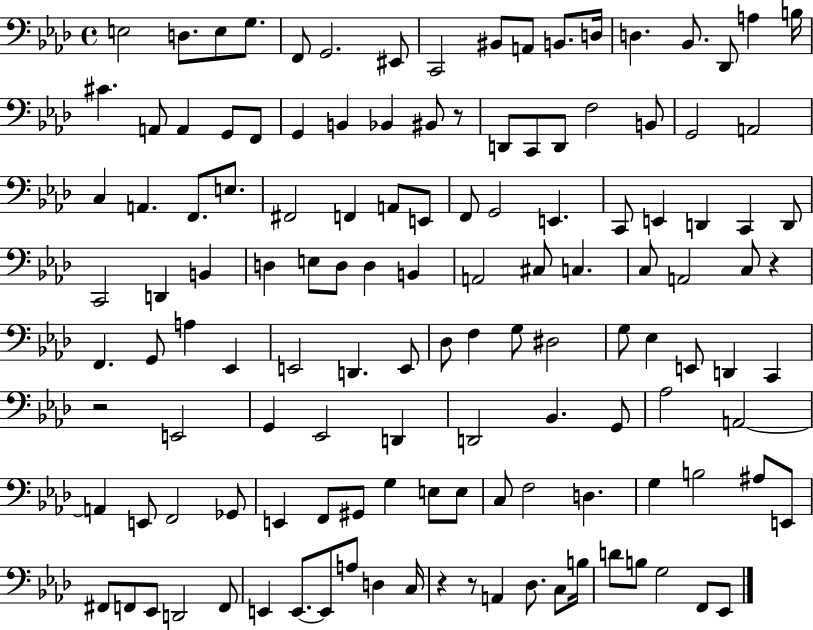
{
  \clef bass
  \time 4/4
  \defaultTimeSignature
  \key aes \major
  e2 d8. e8 g8. | f,8 g,2. eis,8 | c,2 bis,8 a,8 b,8. d16 | d4. bes,8. des,8 a4 b16 | \break cis'4. a,8 a,4 g,8 f,8 | g,4 b,4 bes,4 bis,8 r8 | d,8 c,8 d,8 f2 b,8 | g,2 a,2 | \break c4 a,4. f,8. e8. | fis,2 f,4 a,8 e,8 | f,8 g,2 e,4. | c,8 e,4 d,4 c,4 d,8 | \break c,2 d,4 b,4 | d4 e8 d8 d4 b,4 | a,2 cis8 c4. | c8 a,2 c8 r4 | \break f,4. g,8 a4 ees,4 | e,2 d,4. e,8 | des8 f4 g8 dis2 | g8 ees4 e,8 d,4 c,4 | \break r2 e,2 | g,4 ees,2 d,4 | d,2 bes,4. g,8 | aes2 a,2~ | \break a,4 e,8 f,2 ges,8 | e,4 f,8 gis,8 g4 e8 e8 | c8 f2 d4. | g4 b2 ais8 e,8 | \break fis,8 f,8 ees,8 d,2 f,8 | e,4 e,8.~ e,8 a8 d4 c16 | r4 r8 a,4 des8. c8 b16 | d'8 b8 g2 f,8 ees,8 | \break \bar "|."
}